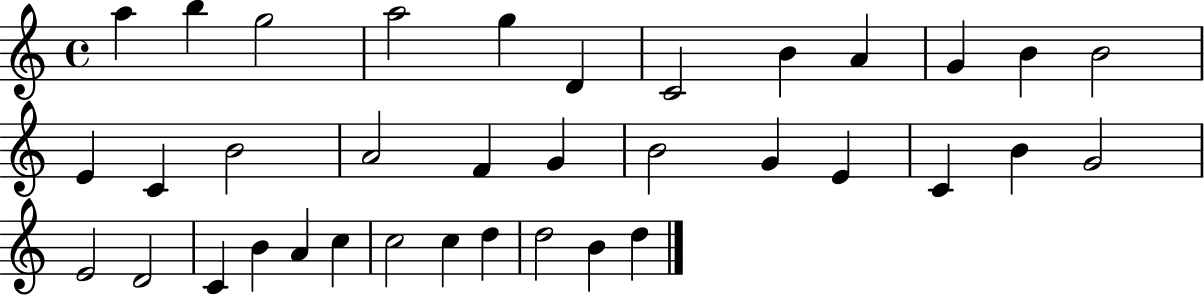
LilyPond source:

{
  \clef treble
  \time 4/4
  \defaultTimeSignature
  \key c \major
  a''4 b''4 g''2 | a''2 g''4 d'4 | c'2 b'4 a'4 | g'4 b'4 b'2 | \break e'4 c'4 b'2 | a'2 f'4 g'4 | b'2 g'4 e'4 | c'4 b'4 g'2 | \break e'2 d'2 | c'4 b'4 a'4 c''4 | c''2 c''4 d''4 | d''2 b'4 d''4 | \break \bar "|."
}